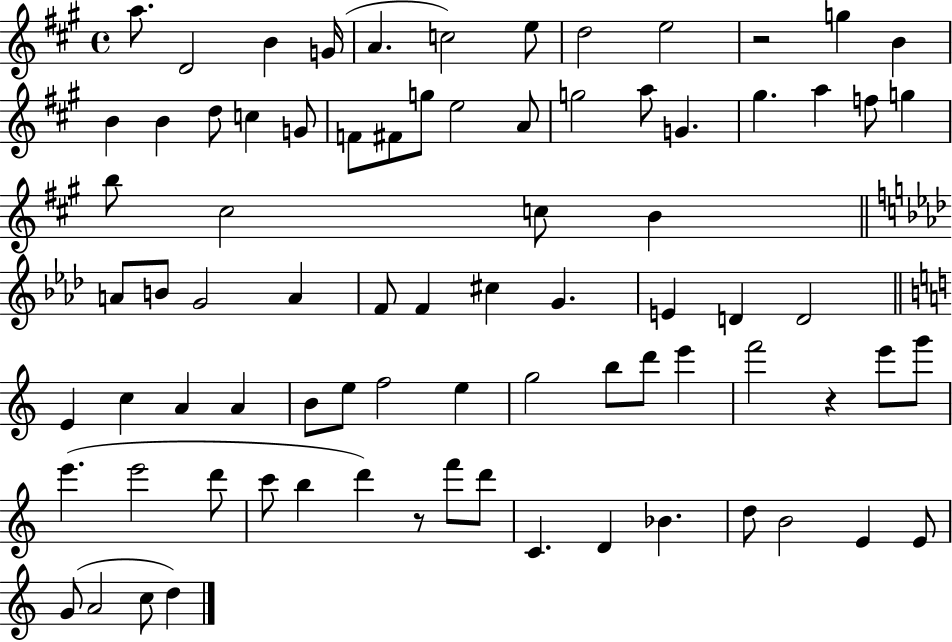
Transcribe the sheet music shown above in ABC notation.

X:1
T:
M:C
L:1/8
K:A
a3/2 D4 B2 (=G/2 | A3 =c4) e | d4 e4 | z4 =g2 B2 |
B2 B2 d =c2 =G | =F ^F =g e4 A | =g4 a =G3 | g3 a2 =f =g2 |
b c4 =c B2 ||
K:Fm
=A =B G4 =A2 | F F2 ^c2 G3 | =E2 =D2 =D4 ||
K:Am
E2 c2 A2 A2 | B e f4 e2 | g4 b d' e'2 | f'4 z2 e' g' |
(e'3 e'4 d' | c' b2 d'2) z f' d' | C3 D2 _B3 | d B4 E2 E |
(G A4 c d2) |]